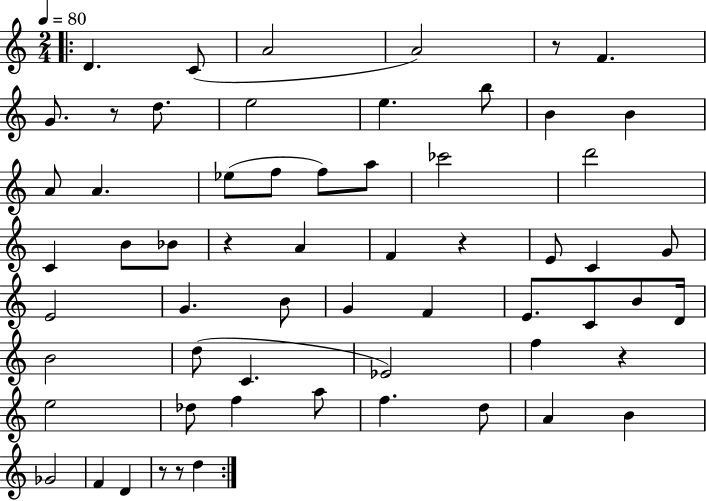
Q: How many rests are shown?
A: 7